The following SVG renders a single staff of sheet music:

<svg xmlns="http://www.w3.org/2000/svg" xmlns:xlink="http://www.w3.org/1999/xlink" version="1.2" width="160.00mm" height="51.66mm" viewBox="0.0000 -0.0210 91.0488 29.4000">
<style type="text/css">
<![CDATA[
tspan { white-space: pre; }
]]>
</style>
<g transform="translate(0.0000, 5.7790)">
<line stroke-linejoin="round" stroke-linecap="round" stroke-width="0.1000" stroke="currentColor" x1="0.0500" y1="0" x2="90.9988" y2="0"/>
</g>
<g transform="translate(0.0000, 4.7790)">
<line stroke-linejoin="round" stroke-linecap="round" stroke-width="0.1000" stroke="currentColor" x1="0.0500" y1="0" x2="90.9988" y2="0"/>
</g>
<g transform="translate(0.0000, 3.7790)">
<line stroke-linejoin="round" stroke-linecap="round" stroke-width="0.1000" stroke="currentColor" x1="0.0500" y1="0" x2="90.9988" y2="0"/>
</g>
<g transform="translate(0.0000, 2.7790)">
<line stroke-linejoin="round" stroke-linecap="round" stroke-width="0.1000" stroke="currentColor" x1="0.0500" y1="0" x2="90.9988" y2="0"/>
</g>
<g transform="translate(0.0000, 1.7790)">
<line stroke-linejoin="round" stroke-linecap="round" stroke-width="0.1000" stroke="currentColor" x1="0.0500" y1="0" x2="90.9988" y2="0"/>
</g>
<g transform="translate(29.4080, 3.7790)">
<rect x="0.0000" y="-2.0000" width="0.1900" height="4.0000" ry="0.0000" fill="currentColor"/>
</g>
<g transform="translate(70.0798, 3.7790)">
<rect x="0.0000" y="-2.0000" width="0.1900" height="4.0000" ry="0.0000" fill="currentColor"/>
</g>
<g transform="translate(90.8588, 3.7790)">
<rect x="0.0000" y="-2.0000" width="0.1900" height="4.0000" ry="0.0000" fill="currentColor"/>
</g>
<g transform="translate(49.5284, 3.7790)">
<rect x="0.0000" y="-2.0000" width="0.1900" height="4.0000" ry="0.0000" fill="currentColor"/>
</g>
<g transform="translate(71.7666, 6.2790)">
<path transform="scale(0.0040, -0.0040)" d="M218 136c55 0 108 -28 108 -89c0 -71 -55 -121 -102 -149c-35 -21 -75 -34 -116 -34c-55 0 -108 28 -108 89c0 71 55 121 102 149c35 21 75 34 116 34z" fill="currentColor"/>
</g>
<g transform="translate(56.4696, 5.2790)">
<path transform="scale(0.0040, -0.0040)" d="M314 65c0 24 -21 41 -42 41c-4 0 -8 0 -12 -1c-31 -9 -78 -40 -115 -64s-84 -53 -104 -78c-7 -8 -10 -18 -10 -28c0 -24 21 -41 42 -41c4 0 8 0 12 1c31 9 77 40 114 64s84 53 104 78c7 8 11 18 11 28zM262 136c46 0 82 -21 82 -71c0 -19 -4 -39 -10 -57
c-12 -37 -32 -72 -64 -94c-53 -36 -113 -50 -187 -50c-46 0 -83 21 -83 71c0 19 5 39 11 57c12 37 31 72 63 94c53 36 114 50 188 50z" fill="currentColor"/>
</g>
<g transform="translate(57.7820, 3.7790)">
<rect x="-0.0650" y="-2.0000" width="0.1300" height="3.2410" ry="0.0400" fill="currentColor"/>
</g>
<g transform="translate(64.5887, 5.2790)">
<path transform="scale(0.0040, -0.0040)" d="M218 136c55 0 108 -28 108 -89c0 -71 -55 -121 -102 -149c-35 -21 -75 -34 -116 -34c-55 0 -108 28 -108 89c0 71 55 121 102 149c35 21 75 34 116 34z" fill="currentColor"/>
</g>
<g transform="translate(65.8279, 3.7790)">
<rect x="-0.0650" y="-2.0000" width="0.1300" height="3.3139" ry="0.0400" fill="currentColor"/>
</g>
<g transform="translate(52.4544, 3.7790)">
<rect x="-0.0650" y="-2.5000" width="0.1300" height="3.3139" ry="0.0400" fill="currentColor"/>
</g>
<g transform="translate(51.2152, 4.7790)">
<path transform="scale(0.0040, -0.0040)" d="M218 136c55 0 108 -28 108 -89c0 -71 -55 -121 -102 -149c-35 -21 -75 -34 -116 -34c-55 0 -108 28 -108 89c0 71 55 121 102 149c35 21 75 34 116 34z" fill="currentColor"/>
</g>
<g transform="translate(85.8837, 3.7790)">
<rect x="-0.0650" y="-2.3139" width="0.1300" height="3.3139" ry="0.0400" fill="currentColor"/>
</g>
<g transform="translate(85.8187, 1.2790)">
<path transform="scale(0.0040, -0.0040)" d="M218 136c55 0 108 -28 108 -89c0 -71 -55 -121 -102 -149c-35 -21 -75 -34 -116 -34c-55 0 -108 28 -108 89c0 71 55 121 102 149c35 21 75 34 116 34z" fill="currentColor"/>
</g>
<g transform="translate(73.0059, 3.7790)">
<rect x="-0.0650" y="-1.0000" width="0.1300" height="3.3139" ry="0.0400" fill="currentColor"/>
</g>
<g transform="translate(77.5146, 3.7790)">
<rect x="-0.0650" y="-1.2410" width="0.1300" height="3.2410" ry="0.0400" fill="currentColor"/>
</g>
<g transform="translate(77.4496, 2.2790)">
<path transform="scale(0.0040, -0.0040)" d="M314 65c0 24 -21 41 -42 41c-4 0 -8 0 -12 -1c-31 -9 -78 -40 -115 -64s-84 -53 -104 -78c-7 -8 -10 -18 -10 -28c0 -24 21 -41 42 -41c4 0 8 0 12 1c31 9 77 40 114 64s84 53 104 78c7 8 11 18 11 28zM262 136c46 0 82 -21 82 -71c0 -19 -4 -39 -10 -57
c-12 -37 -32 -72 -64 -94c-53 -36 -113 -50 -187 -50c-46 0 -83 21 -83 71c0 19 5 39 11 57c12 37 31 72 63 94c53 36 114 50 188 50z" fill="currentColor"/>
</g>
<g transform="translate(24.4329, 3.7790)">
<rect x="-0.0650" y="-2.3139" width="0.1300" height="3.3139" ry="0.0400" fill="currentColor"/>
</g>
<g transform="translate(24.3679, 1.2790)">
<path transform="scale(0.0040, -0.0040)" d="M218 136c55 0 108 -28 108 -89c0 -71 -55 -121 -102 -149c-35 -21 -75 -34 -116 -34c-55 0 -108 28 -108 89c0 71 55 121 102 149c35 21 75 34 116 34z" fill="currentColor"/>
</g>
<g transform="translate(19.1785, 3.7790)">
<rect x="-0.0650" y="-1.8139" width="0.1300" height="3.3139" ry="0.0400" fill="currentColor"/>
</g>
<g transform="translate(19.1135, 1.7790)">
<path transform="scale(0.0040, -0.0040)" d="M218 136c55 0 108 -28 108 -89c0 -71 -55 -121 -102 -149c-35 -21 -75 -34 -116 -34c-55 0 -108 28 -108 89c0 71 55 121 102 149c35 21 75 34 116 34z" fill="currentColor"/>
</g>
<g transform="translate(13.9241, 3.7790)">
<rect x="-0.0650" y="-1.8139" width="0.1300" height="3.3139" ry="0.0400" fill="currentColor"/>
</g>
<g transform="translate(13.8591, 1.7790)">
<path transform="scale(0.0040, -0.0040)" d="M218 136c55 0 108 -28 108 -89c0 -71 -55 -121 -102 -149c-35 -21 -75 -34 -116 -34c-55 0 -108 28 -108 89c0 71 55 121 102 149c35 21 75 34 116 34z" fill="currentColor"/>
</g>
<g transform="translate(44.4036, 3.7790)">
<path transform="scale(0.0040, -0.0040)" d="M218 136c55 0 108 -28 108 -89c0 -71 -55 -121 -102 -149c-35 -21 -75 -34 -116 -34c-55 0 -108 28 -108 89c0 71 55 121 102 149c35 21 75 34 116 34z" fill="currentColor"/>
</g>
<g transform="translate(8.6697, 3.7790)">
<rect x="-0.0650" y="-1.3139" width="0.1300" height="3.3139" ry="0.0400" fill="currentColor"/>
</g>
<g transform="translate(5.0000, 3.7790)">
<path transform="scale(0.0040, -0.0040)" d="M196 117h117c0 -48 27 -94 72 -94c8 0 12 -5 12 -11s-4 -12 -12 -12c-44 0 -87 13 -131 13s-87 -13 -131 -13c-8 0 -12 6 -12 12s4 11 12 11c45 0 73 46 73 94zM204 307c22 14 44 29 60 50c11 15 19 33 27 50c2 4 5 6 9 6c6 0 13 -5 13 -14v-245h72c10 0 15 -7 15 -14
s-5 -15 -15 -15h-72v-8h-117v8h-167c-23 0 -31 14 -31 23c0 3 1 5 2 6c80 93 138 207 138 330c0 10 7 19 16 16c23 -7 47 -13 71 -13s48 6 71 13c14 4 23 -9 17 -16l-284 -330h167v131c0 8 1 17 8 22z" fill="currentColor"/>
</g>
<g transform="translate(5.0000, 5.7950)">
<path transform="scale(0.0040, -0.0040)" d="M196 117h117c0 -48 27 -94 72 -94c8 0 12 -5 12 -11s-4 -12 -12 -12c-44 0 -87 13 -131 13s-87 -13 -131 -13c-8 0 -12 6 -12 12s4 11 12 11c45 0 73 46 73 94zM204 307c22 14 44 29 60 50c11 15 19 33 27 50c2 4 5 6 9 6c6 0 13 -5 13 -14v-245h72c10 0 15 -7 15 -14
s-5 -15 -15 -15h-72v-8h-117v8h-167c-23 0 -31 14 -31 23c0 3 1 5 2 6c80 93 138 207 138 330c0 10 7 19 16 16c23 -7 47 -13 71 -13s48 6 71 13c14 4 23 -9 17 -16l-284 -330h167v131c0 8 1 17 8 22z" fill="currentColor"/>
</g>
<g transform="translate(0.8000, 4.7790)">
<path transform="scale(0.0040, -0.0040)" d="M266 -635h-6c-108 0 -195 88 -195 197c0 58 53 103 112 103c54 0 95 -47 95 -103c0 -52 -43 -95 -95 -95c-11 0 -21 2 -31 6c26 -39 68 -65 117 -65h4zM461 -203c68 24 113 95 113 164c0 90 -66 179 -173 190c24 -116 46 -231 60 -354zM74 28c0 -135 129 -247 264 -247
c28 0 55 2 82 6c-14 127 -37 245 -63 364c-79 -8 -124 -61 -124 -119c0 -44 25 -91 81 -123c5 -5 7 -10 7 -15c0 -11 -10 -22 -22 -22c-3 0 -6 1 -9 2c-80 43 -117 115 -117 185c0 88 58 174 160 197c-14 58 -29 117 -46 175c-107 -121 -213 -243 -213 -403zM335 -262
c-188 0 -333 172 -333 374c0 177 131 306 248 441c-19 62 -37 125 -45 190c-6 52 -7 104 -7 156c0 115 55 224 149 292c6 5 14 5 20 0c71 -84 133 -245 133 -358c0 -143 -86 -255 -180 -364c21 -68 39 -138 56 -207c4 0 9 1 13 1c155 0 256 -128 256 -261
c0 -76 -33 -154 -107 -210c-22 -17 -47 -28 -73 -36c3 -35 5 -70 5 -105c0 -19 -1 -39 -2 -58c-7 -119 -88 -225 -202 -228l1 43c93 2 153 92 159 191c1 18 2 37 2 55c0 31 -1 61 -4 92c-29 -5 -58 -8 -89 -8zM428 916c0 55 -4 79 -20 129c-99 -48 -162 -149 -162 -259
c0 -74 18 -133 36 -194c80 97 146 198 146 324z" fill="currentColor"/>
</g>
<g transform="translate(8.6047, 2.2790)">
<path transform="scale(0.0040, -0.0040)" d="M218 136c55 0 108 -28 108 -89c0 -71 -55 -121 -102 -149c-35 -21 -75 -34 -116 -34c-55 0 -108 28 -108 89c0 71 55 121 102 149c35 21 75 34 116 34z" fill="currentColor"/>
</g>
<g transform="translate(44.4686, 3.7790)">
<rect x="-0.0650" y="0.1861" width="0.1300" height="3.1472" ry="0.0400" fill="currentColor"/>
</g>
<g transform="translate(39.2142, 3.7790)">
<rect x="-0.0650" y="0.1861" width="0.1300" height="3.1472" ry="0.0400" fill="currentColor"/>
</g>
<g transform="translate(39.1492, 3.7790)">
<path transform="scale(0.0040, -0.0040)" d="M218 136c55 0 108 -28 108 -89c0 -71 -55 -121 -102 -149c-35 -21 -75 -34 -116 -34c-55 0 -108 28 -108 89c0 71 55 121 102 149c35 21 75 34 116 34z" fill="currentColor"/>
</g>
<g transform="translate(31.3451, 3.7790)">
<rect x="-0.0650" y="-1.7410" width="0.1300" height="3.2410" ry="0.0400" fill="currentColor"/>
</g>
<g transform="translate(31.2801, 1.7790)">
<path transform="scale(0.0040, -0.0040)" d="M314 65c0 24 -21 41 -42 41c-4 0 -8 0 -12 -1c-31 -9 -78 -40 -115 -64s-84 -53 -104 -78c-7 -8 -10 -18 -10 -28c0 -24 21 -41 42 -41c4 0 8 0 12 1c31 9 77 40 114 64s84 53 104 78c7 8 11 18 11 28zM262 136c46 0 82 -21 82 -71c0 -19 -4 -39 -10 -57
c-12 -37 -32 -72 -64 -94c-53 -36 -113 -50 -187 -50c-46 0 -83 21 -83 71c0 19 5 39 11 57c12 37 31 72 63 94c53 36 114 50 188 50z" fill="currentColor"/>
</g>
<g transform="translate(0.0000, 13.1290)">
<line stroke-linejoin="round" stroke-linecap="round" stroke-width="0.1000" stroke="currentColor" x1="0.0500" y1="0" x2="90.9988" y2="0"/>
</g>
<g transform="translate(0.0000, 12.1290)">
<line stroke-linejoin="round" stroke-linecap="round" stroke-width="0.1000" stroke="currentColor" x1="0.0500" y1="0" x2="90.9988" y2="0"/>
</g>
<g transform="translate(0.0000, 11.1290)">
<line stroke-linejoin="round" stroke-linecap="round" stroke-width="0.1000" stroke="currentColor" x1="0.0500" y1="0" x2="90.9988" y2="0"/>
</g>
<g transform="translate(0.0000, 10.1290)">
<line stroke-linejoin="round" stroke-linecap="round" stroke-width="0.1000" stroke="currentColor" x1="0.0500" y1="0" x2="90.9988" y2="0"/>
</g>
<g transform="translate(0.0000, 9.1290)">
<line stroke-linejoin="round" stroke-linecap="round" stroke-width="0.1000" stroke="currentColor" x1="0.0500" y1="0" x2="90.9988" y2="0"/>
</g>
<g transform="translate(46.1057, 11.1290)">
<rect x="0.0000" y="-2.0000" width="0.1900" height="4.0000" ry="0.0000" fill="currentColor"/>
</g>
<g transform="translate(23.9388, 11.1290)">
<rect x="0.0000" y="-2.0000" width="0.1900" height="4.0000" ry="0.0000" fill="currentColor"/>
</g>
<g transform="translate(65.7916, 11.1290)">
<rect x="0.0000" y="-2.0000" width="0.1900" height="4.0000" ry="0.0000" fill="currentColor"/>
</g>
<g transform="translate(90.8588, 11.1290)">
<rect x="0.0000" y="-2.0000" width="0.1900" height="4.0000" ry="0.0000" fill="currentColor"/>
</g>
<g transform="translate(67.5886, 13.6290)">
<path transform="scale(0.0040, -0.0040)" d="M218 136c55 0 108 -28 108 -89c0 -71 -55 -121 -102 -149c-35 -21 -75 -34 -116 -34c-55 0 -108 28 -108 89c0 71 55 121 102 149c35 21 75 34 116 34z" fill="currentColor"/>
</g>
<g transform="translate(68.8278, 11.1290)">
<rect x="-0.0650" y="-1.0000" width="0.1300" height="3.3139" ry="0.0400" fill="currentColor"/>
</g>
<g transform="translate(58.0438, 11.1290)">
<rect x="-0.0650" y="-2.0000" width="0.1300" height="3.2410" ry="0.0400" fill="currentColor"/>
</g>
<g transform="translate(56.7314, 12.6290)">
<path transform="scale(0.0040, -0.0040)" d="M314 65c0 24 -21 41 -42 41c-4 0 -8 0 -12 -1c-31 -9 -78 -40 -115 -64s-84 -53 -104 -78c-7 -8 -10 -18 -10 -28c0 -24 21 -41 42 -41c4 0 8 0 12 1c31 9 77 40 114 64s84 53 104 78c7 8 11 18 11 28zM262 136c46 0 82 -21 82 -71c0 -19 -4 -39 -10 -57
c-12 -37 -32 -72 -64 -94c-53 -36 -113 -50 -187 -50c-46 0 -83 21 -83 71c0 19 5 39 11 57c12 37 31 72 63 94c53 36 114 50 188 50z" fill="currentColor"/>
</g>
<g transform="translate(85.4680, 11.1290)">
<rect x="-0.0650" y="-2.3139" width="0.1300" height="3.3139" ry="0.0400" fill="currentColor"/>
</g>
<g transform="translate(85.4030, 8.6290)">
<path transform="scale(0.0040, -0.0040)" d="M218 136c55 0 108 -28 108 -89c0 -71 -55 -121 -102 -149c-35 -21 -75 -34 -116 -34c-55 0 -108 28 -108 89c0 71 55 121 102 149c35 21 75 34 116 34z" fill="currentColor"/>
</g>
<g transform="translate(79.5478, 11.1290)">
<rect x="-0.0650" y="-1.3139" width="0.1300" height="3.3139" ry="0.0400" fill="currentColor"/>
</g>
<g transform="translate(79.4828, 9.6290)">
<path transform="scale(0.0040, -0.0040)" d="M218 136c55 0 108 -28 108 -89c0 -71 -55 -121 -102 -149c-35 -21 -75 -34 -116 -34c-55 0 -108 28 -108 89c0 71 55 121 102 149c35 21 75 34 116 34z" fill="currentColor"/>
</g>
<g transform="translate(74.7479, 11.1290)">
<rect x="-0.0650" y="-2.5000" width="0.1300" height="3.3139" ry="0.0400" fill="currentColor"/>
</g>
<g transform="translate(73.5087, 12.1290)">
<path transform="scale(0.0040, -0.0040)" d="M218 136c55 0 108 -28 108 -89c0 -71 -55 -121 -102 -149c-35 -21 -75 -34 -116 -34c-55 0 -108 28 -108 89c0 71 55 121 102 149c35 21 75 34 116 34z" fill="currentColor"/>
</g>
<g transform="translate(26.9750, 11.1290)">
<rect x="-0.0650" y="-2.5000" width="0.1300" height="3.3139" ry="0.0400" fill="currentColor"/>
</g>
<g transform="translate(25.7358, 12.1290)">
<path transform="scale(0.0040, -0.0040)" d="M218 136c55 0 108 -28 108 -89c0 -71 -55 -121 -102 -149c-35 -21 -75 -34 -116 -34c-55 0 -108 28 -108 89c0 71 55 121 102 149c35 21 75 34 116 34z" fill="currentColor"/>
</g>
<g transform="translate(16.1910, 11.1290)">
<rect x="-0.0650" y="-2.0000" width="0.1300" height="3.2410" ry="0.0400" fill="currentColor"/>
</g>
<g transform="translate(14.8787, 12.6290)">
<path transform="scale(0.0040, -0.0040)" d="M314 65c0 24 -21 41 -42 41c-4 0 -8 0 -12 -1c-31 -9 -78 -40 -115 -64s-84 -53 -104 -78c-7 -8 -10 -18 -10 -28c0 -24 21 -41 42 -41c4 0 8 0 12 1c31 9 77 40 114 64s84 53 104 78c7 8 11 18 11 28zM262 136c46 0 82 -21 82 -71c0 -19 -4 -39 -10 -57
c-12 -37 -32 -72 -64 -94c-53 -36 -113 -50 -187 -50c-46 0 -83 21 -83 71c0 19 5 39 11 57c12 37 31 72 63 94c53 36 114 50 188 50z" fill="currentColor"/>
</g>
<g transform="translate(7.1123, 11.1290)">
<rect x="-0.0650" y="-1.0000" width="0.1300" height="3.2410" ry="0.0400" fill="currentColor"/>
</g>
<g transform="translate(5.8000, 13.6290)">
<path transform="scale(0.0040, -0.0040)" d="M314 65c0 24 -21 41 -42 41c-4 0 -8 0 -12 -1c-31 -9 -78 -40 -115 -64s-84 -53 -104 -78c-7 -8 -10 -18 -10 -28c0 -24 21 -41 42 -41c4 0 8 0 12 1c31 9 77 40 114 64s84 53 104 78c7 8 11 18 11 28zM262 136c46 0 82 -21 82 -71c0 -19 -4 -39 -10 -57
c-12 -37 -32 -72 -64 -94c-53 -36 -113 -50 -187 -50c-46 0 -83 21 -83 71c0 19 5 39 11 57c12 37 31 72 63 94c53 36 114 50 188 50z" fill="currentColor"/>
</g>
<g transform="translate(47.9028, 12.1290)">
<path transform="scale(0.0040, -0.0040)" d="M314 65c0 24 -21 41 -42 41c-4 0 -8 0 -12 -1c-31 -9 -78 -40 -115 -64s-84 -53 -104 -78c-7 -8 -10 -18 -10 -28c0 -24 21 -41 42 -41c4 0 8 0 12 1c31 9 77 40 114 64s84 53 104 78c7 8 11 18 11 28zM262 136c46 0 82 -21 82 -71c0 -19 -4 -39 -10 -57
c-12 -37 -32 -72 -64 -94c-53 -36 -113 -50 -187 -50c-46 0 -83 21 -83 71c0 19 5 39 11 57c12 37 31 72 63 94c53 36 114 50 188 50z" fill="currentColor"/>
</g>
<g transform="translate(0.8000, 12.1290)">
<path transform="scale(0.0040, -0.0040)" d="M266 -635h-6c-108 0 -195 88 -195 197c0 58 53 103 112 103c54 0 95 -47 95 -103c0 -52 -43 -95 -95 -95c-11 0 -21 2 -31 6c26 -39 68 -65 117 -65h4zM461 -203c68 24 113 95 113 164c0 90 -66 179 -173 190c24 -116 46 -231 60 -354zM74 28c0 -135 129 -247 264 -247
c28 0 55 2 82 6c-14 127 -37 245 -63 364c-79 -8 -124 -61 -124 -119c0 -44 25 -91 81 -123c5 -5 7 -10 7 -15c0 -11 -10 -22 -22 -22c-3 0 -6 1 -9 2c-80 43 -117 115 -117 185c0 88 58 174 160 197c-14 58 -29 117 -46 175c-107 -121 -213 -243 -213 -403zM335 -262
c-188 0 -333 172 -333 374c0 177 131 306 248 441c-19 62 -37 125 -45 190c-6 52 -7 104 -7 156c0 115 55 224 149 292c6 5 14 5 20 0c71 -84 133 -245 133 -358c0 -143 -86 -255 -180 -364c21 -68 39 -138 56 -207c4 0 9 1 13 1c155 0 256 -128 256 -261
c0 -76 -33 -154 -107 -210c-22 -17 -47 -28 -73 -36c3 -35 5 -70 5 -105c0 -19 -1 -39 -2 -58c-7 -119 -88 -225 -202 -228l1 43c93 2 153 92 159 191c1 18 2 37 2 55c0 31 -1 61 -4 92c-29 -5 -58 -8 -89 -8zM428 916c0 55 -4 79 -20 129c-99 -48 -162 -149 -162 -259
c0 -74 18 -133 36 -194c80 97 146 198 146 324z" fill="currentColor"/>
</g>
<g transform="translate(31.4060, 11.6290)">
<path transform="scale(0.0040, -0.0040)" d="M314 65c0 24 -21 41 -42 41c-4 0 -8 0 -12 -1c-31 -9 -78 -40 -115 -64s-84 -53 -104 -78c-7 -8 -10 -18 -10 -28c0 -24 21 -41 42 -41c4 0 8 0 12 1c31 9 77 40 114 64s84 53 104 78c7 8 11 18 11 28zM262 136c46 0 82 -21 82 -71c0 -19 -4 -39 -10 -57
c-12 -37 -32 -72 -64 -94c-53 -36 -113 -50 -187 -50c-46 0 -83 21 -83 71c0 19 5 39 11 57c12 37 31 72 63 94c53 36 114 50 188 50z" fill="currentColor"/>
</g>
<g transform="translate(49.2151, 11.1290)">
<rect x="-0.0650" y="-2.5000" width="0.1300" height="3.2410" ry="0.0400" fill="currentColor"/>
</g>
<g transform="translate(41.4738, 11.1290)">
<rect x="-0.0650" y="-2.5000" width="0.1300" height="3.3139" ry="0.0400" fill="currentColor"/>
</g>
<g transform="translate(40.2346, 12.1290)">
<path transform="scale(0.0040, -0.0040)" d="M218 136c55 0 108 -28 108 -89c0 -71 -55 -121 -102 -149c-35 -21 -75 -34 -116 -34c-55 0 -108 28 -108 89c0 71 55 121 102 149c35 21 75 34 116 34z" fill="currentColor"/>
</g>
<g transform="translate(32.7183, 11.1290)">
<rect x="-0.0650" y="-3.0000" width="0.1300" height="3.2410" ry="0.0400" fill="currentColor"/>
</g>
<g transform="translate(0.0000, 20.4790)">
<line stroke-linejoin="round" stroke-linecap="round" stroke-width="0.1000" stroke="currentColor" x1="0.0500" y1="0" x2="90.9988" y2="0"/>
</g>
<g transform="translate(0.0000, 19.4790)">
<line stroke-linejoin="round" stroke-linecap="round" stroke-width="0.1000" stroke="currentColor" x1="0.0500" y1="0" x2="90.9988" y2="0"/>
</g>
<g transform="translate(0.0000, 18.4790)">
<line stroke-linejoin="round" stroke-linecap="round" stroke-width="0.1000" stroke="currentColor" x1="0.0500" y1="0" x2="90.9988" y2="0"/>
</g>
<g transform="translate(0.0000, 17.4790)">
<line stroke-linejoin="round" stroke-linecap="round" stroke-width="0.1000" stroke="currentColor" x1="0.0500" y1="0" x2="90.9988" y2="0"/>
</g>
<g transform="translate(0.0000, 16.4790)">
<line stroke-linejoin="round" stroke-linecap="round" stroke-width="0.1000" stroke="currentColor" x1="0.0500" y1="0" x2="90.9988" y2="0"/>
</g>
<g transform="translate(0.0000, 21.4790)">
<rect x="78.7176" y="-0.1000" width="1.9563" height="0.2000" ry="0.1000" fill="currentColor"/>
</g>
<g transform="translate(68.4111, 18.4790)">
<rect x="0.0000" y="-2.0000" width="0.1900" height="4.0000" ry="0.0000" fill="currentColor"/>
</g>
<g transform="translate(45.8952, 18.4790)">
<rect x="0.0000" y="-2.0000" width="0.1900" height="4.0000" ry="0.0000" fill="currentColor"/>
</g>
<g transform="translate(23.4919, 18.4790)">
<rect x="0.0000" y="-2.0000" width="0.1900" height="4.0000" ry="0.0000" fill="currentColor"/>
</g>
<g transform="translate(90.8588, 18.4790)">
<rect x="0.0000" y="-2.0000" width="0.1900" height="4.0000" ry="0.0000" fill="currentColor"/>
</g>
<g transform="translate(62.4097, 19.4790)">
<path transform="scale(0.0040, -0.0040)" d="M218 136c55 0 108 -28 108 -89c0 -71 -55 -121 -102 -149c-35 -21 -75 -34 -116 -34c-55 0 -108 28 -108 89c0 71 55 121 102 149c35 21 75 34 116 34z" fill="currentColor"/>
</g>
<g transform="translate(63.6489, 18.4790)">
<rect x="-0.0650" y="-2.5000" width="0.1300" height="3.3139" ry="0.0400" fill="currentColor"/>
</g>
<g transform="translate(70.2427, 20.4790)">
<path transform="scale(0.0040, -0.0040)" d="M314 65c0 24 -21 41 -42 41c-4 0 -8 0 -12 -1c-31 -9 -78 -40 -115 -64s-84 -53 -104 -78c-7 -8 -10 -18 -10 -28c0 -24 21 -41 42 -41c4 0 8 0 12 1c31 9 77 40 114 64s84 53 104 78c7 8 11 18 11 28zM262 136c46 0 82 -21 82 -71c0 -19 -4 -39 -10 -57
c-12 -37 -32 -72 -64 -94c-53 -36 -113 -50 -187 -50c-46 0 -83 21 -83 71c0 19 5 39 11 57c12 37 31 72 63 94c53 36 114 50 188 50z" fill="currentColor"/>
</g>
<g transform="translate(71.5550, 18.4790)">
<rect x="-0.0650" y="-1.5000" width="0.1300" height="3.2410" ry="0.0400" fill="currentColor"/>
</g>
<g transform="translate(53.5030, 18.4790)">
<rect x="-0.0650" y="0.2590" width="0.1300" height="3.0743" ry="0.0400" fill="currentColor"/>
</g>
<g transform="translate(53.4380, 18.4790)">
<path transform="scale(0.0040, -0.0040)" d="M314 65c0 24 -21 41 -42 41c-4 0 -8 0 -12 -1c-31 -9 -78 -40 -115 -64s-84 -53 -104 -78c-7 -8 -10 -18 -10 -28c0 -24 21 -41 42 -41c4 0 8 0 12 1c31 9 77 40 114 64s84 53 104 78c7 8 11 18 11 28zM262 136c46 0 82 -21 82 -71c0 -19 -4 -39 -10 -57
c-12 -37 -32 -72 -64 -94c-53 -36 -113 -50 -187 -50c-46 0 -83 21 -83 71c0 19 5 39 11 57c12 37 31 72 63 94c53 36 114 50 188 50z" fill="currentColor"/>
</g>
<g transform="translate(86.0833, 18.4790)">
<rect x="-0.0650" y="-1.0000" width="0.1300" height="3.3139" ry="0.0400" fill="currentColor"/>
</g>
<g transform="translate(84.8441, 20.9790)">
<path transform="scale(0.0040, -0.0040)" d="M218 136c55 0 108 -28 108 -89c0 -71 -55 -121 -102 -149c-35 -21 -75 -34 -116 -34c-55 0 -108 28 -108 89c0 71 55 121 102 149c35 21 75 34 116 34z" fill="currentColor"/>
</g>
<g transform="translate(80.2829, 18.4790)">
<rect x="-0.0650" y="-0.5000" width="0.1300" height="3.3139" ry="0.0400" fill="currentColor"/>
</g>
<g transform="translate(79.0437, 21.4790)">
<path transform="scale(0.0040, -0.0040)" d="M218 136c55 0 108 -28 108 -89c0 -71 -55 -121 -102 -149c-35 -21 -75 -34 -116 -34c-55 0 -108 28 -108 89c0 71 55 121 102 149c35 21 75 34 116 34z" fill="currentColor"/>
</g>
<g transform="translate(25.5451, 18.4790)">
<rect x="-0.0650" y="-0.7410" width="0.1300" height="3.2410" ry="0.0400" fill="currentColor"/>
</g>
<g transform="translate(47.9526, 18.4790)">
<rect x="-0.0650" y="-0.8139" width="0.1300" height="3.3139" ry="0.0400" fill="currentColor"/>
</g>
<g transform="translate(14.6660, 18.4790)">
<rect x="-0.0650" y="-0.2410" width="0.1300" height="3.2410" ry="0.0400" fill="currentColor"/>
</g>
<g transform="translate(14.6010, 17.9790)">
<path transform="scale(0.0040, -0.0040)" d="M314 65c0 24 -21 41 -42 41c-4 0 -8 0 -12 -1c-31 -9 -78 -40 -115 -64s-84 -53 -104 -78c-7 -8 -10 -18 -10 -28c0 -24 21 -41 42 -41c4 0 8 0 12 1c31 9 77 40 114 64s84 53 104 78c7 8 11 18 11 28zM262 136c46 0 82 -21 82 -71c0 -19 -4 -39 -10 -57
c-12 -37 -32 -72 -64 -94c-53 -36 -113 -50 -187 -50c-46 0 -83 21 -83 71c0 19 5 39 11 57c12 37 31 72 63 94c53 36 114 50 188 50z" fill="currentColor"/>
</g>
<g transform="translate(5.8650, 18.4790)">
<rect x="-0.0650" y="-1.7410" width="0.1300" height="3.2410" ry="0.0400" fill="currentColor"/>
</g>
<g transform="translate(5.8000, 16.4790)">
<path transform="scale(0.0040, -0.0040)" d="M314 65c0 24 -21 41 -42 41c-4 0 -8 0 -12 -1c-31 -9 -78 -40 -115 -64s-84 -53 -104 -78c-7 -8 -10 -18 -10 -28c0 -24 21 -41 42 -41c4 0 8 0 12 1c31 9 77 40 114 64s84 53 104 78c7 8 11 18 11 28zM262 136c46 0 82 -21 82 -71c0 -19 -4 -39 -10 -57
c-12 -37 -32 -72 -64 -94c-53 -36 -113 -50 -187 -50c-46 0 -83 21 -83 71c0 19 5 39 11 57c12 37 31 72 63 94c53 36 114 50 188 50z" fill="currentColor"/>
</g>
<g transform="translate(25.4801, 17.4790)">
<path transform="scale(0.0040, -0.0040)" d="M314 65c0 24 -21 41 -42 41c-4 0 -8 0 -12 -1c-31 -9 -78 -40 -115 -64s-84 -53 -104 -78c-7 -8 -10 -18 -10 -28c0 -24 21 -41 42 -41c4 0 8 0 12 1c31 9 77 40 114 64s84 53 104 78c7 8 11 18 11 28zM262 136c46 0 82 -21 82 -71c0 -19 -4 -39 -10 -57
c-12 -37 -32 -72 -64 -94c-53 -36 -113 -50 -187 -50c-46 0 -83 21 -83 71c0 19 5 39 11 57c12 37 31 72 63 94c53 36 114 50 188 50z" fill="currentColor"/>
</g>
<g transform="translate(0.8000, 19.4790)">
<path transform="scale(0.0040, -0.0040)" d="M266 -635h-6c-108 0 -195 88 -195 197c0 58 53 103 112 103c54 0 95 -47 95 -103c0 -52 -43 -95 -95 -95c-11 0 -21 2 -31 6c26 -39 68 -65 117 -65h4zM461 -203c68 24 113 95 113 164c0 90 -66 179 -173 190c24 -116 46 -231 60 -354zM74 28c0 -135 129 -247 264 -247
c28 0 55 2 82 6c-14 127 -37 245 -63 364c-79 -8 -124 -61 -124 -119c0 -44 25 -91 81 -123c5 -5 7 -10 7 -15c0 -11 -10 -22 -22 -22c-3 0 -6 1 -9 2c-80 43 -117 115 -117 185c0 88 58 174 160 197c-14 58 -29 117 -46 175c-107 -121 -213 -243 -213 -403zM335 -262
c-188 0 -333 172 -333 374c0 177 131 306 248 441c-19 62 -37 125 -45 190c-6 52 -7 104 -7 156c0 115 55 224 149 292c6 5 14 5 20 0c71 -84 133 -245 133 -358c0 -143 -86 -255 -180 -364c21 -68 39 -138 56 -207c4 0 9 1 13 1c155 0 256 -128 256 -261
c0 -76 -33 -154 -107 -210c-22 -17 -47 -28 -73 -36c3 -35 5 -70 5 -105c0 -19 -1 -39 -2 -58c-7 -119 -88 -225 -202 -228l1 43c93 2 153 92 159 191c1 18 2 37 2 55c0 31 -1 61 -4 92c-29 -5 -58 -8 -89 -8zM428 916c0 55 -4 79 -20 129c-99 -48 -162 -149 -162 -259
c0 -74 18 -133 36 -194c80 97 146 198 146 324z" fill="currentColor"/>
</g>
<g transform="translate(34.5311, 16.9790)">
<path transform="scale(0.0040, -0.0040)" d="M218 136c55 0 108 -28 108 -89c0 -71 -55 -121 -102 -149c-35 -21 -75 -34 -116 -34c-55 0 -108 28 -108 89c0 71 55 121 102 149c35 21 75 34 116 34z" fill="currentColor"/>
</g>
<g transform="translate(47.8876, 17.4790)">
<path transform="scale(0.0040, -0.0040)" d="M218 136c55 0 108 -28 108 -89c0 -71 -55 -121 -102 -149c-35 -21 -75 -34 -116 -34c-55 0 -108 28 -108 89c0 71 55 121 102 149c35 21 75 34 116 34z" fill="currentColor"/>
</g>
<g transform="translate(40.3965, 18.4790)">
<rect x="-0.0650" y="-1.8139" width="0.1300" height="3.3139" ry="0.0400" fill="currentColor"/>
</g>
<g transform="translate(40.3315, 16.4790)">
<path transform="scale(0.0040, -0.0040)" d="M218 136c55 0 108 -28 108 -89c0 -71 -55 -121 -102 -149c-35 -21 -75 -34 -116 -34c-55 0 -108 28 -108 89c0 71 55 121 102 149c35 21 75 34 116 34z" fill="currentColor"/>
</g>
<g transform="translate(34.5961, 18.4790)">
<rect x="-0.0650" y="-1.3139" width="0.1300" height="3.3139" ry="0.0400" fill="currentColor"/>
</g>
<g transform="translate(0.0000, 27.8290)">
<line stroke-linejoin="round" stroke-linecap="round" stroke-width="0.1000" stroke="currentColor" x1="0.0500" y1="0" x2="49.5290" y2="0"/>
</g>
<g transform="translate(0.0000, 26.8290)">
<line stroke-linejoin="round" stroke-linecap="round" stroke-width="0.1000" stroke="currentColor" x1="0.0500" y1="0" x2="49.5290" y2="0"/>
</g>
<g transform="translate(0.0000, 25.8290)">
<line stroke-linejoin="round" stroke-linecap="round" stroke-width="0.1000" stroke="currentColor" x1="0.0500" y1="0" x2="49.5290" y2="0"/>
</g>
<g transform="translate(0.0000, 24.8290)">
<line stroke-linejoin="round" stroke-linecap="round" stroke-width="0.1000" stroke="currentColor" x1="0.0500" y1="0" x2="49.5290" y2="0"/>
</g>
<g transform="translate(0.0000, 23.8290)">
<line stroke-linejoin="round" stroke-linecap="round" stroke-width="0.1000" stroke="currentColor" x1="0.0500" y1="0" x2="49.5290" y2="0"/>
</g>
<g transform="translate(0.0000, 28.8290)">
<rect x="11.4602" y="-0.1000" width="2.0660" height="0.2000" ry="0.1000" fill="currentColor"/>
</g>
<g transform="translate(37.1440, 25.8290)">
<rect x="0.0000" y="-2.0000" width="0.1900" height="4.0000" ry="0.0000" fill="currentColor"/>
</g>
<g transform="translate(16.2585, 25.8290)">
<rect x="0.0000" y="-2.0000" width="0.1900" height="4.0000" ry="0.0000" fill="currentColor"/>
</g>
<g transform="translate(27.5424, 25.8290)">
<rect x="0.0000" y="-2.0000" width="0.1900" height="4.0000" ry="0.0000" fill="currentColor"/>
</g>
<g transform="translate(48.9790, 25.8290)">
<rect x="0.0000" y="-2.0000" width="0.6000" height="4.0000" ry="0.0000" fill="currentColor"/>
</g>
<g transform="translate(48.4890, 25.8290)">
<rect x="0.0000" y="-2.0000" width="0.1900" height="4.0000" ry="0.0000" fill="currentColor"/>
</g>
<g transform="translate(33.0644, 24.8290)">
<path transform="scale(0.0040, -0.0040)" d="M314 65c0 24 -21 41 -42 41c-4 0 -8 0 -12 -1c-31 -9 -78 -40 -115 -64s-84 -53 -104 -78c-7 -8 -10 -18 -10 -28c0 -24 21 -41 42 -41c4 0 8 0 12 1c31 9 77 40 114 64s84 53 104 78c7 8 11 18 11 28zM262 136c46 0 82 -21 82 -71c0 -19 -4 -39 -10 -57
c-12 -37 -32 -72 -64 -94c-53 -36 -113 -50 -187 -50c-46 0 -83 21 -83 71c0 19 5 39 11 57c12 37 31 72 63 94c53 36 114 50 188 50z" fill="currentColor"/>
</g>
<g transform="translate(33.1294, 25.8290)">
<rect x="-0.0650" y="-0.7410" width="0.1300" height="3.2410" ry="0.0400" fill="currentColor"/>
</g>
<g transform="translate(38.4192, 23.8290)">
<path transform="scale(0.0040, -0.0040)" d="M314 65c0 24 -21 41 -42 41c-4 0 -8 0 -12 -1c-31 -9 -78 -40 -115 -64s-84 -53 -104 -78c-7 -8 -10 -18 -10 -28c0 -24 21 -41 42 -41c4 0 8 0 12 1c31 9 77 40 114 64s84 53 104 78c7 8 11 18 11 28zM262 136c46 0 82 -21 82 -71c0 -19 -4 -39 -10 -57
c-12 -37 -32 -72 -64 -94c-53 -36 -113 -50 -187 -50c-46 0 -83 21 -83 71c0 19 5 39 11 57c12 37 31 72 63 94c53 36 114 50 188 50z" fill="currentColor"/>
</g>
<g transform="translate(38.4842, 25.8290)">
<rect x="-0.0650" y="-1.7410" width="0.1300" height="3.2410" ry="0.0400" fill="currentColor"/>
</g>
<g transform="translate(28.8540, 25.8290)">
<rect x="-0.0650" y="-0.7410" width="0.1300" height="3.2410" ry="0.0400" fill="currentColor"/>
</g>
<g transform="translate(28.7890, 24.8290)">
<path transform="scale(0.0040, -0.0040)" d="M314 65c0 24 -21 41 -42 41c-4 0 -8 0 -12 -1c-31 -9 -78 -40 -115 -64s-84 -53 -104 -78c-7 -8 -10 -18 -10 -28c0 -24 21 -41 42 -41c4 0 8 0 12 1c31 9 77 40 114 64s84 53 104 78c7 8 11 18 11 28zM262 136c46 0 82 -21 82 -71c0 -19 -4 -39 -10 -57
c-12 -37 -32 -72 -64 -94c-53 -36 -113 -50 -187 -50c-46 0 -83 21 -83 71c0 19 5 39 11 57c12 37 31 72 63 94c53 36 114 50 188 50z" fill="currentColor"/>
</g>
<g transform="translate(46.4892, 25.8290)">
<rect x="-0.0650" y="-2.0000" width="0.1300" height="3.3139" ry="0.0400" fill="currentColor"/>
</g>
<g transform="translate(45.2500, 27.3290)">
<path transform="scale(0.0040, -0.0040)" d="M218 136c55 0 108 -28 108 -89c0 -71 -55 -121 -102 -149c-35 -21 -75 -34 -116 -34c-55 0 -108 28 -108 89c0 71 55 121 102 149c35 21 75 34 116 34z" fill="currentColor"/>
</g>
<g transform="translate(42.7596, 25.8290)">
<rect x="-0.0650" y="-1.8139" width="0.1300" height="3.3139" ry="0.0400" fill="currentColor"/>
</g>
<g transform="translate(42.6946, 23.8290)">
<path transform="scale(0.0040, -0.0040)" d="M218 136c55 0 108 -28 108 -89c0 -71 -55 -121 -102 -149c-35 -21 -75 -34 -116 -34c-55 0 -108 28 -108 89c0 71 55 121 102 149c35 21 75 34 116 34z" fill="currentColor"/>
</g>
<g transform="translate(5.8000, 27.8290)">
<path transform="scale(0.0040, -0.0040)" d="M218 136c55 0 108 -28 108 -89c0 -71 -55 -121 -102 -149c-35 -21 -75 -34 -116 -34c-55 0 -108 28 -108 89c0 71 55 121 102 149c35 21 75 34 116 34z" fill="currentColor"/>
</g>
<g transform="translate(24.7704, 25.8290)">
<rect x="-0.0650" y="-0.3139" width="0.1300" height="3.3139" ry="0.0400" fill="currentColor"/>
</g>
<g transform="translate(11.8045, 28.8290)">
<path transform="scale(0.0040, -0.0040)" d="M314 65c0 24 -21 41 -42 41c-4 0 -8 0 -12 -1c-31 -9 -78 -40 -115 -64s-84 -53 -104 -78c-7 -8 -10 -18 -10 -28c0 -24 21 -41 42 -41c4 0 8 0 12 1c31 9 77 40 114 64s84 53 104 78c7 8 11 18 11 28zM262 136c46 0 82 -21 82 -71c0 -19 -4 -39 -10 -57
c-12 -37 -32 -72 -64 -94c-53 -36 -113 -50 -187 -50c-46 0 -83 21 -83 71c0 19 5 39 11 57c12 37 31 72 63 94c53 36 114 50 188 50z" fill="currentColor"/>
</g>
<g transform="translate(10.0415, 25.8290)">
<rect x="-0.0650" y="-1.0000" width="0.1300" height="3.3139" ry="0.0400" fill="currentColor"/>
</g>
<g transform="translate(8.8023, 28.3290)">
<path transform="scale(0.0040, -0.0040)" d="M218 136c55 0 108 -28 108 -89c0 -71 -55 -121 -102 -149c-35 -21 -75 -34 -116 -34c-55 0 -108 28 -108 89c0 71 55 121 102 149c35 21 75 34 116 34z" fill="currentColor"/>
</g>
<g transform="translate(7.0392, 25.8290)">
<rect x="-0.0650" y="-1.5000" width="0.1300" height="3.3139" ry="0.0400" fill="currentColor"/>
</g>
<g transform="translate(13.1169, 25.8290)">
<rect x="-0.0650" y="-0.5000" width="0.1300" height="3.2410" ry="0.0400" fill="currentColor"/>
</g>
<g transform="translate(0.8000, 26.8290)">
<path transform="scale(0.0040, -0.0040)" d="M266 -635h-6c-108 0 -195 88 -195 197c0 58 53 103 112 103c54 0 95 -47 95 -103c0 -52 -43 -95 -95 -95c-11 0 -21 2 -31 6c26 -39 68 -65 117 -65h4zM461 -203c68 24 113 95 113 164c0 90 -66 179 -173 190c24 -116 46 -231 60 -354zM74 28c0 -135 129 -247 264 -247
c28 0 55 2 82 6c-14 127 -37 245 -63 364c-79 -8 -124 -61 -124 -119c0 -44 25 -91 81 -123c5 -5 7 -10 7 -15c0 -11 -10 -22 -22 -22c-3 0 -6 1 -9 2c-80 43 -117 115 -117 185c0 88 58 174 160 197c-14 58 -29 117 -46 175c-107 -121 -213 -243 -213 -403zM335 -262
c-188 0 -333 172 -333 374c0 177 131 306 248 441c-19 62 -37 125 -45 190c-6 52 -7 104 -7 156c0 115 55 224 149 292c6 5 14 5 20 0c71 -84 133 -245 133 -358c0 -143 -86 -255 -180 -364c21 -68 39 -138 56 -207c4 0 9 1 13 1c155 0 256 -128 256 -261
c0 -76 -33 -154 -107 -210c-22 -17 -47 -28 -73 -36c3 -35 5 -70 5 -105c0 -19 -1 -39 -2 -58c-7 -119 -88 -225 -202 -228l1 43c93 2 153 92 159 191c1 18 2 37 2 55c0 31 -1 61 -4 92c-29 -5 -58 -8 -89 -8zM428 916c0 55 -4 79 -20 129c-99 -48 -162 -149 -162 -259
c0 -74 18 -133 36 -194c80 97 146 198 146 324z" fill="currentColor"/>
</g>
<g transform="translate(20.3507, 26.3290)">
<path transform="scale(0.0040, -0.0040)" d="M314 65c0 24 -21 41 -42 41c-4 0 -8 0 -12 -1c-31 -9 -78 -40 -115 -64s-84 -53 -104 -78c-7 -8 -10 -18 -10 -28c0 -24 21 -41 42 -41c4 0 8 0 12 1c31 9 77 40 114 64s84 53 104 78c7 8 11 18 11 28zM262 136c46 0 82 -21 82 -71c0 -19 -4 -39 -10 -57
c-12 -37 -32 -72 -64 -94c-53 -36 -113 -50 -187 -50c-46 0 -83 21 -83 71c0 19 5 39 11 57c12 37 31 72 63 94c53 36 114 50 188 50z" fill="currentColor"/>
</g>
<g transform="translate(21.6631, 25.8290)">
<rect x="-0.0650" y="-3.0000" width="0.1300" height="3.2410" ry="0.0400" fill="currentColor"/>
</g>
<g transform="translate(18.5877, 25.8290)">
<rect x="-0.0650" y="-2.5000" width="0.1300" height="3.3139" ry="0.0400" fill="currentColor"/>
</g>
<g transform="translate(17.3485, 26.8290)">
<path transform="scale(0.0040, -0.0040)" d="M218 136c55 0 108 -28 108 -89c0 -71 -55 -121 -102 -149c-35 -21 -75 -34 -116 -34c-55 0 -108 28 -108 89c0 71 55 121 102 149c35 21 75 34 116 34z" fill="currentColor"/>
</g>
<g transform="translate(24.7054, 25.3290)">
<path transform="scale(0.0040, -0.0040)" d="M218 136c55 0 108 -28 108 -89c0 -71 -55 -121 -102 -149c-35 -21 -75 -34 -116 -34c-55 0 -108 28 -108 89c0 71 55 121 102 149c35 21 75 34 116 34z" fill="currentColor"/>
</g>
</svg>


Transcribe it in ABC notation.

X:1
T:
M:4/4
L:1/8
K:C
e2 f2 f2 g2 | f4 B2 B2 | G2 F4 F2 | D2 e4 g2 |
D4 F4 | G2 A4 G2 | G4 F4 | D2 G2 e2 g2 |
f4 c4 | d4 e2 f2 | d2 B4 G2 | E4 C2 D2 |
E2 D2 C4 | G2 A4 c2 | d4 d4 | f4 f2 F2 |]